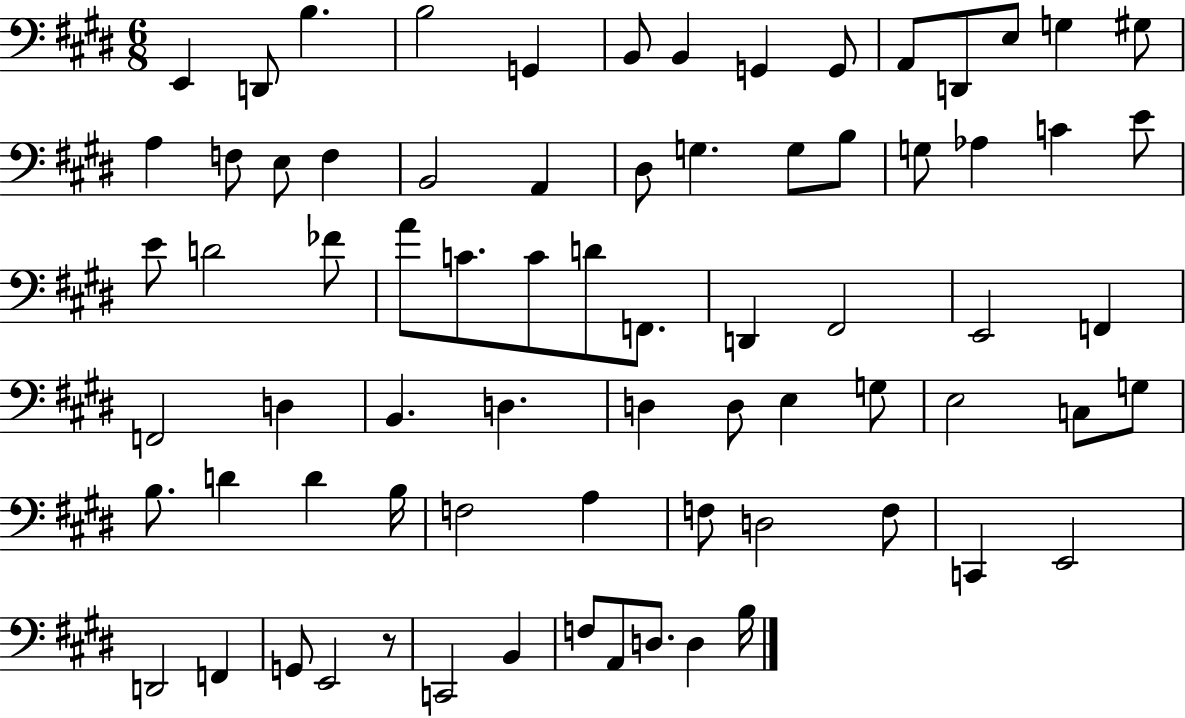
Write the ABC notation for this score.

X:1
T:
M:6/8
L:1/8
K:E clef=bass
E,,2 =D,, B,3 | B,4 =G,,2 | B,, B,,2 =G,,2 =G,, | A,, =D,, E, =G,2 ^G, |
A,2 =F, E, =F,2 | B,,4 A,,2 | D, =G,3 =G, B, | =G, _A,2 =C2 E |
E =D4 _F | A =C3/2 =C =D =F,,3/2 | =D,,2 F,,4 | E,,4 =F,,2 |
=F,,4 =D,2 | B,,3 =D,3 | =D,2 =D, E,2 =G, | E,4 =C, =G, |
B,3/2 =D2 =D2 B,/2 | =F,4 A,2 | =F, =D,4 =F, | =C,,2 E,,4 |
=D,,4 =F,,2 | =G,, E,,4 z | =C,,4 B,,2 | =F, A,, =D,3/2 =D,2 B,/2 |]